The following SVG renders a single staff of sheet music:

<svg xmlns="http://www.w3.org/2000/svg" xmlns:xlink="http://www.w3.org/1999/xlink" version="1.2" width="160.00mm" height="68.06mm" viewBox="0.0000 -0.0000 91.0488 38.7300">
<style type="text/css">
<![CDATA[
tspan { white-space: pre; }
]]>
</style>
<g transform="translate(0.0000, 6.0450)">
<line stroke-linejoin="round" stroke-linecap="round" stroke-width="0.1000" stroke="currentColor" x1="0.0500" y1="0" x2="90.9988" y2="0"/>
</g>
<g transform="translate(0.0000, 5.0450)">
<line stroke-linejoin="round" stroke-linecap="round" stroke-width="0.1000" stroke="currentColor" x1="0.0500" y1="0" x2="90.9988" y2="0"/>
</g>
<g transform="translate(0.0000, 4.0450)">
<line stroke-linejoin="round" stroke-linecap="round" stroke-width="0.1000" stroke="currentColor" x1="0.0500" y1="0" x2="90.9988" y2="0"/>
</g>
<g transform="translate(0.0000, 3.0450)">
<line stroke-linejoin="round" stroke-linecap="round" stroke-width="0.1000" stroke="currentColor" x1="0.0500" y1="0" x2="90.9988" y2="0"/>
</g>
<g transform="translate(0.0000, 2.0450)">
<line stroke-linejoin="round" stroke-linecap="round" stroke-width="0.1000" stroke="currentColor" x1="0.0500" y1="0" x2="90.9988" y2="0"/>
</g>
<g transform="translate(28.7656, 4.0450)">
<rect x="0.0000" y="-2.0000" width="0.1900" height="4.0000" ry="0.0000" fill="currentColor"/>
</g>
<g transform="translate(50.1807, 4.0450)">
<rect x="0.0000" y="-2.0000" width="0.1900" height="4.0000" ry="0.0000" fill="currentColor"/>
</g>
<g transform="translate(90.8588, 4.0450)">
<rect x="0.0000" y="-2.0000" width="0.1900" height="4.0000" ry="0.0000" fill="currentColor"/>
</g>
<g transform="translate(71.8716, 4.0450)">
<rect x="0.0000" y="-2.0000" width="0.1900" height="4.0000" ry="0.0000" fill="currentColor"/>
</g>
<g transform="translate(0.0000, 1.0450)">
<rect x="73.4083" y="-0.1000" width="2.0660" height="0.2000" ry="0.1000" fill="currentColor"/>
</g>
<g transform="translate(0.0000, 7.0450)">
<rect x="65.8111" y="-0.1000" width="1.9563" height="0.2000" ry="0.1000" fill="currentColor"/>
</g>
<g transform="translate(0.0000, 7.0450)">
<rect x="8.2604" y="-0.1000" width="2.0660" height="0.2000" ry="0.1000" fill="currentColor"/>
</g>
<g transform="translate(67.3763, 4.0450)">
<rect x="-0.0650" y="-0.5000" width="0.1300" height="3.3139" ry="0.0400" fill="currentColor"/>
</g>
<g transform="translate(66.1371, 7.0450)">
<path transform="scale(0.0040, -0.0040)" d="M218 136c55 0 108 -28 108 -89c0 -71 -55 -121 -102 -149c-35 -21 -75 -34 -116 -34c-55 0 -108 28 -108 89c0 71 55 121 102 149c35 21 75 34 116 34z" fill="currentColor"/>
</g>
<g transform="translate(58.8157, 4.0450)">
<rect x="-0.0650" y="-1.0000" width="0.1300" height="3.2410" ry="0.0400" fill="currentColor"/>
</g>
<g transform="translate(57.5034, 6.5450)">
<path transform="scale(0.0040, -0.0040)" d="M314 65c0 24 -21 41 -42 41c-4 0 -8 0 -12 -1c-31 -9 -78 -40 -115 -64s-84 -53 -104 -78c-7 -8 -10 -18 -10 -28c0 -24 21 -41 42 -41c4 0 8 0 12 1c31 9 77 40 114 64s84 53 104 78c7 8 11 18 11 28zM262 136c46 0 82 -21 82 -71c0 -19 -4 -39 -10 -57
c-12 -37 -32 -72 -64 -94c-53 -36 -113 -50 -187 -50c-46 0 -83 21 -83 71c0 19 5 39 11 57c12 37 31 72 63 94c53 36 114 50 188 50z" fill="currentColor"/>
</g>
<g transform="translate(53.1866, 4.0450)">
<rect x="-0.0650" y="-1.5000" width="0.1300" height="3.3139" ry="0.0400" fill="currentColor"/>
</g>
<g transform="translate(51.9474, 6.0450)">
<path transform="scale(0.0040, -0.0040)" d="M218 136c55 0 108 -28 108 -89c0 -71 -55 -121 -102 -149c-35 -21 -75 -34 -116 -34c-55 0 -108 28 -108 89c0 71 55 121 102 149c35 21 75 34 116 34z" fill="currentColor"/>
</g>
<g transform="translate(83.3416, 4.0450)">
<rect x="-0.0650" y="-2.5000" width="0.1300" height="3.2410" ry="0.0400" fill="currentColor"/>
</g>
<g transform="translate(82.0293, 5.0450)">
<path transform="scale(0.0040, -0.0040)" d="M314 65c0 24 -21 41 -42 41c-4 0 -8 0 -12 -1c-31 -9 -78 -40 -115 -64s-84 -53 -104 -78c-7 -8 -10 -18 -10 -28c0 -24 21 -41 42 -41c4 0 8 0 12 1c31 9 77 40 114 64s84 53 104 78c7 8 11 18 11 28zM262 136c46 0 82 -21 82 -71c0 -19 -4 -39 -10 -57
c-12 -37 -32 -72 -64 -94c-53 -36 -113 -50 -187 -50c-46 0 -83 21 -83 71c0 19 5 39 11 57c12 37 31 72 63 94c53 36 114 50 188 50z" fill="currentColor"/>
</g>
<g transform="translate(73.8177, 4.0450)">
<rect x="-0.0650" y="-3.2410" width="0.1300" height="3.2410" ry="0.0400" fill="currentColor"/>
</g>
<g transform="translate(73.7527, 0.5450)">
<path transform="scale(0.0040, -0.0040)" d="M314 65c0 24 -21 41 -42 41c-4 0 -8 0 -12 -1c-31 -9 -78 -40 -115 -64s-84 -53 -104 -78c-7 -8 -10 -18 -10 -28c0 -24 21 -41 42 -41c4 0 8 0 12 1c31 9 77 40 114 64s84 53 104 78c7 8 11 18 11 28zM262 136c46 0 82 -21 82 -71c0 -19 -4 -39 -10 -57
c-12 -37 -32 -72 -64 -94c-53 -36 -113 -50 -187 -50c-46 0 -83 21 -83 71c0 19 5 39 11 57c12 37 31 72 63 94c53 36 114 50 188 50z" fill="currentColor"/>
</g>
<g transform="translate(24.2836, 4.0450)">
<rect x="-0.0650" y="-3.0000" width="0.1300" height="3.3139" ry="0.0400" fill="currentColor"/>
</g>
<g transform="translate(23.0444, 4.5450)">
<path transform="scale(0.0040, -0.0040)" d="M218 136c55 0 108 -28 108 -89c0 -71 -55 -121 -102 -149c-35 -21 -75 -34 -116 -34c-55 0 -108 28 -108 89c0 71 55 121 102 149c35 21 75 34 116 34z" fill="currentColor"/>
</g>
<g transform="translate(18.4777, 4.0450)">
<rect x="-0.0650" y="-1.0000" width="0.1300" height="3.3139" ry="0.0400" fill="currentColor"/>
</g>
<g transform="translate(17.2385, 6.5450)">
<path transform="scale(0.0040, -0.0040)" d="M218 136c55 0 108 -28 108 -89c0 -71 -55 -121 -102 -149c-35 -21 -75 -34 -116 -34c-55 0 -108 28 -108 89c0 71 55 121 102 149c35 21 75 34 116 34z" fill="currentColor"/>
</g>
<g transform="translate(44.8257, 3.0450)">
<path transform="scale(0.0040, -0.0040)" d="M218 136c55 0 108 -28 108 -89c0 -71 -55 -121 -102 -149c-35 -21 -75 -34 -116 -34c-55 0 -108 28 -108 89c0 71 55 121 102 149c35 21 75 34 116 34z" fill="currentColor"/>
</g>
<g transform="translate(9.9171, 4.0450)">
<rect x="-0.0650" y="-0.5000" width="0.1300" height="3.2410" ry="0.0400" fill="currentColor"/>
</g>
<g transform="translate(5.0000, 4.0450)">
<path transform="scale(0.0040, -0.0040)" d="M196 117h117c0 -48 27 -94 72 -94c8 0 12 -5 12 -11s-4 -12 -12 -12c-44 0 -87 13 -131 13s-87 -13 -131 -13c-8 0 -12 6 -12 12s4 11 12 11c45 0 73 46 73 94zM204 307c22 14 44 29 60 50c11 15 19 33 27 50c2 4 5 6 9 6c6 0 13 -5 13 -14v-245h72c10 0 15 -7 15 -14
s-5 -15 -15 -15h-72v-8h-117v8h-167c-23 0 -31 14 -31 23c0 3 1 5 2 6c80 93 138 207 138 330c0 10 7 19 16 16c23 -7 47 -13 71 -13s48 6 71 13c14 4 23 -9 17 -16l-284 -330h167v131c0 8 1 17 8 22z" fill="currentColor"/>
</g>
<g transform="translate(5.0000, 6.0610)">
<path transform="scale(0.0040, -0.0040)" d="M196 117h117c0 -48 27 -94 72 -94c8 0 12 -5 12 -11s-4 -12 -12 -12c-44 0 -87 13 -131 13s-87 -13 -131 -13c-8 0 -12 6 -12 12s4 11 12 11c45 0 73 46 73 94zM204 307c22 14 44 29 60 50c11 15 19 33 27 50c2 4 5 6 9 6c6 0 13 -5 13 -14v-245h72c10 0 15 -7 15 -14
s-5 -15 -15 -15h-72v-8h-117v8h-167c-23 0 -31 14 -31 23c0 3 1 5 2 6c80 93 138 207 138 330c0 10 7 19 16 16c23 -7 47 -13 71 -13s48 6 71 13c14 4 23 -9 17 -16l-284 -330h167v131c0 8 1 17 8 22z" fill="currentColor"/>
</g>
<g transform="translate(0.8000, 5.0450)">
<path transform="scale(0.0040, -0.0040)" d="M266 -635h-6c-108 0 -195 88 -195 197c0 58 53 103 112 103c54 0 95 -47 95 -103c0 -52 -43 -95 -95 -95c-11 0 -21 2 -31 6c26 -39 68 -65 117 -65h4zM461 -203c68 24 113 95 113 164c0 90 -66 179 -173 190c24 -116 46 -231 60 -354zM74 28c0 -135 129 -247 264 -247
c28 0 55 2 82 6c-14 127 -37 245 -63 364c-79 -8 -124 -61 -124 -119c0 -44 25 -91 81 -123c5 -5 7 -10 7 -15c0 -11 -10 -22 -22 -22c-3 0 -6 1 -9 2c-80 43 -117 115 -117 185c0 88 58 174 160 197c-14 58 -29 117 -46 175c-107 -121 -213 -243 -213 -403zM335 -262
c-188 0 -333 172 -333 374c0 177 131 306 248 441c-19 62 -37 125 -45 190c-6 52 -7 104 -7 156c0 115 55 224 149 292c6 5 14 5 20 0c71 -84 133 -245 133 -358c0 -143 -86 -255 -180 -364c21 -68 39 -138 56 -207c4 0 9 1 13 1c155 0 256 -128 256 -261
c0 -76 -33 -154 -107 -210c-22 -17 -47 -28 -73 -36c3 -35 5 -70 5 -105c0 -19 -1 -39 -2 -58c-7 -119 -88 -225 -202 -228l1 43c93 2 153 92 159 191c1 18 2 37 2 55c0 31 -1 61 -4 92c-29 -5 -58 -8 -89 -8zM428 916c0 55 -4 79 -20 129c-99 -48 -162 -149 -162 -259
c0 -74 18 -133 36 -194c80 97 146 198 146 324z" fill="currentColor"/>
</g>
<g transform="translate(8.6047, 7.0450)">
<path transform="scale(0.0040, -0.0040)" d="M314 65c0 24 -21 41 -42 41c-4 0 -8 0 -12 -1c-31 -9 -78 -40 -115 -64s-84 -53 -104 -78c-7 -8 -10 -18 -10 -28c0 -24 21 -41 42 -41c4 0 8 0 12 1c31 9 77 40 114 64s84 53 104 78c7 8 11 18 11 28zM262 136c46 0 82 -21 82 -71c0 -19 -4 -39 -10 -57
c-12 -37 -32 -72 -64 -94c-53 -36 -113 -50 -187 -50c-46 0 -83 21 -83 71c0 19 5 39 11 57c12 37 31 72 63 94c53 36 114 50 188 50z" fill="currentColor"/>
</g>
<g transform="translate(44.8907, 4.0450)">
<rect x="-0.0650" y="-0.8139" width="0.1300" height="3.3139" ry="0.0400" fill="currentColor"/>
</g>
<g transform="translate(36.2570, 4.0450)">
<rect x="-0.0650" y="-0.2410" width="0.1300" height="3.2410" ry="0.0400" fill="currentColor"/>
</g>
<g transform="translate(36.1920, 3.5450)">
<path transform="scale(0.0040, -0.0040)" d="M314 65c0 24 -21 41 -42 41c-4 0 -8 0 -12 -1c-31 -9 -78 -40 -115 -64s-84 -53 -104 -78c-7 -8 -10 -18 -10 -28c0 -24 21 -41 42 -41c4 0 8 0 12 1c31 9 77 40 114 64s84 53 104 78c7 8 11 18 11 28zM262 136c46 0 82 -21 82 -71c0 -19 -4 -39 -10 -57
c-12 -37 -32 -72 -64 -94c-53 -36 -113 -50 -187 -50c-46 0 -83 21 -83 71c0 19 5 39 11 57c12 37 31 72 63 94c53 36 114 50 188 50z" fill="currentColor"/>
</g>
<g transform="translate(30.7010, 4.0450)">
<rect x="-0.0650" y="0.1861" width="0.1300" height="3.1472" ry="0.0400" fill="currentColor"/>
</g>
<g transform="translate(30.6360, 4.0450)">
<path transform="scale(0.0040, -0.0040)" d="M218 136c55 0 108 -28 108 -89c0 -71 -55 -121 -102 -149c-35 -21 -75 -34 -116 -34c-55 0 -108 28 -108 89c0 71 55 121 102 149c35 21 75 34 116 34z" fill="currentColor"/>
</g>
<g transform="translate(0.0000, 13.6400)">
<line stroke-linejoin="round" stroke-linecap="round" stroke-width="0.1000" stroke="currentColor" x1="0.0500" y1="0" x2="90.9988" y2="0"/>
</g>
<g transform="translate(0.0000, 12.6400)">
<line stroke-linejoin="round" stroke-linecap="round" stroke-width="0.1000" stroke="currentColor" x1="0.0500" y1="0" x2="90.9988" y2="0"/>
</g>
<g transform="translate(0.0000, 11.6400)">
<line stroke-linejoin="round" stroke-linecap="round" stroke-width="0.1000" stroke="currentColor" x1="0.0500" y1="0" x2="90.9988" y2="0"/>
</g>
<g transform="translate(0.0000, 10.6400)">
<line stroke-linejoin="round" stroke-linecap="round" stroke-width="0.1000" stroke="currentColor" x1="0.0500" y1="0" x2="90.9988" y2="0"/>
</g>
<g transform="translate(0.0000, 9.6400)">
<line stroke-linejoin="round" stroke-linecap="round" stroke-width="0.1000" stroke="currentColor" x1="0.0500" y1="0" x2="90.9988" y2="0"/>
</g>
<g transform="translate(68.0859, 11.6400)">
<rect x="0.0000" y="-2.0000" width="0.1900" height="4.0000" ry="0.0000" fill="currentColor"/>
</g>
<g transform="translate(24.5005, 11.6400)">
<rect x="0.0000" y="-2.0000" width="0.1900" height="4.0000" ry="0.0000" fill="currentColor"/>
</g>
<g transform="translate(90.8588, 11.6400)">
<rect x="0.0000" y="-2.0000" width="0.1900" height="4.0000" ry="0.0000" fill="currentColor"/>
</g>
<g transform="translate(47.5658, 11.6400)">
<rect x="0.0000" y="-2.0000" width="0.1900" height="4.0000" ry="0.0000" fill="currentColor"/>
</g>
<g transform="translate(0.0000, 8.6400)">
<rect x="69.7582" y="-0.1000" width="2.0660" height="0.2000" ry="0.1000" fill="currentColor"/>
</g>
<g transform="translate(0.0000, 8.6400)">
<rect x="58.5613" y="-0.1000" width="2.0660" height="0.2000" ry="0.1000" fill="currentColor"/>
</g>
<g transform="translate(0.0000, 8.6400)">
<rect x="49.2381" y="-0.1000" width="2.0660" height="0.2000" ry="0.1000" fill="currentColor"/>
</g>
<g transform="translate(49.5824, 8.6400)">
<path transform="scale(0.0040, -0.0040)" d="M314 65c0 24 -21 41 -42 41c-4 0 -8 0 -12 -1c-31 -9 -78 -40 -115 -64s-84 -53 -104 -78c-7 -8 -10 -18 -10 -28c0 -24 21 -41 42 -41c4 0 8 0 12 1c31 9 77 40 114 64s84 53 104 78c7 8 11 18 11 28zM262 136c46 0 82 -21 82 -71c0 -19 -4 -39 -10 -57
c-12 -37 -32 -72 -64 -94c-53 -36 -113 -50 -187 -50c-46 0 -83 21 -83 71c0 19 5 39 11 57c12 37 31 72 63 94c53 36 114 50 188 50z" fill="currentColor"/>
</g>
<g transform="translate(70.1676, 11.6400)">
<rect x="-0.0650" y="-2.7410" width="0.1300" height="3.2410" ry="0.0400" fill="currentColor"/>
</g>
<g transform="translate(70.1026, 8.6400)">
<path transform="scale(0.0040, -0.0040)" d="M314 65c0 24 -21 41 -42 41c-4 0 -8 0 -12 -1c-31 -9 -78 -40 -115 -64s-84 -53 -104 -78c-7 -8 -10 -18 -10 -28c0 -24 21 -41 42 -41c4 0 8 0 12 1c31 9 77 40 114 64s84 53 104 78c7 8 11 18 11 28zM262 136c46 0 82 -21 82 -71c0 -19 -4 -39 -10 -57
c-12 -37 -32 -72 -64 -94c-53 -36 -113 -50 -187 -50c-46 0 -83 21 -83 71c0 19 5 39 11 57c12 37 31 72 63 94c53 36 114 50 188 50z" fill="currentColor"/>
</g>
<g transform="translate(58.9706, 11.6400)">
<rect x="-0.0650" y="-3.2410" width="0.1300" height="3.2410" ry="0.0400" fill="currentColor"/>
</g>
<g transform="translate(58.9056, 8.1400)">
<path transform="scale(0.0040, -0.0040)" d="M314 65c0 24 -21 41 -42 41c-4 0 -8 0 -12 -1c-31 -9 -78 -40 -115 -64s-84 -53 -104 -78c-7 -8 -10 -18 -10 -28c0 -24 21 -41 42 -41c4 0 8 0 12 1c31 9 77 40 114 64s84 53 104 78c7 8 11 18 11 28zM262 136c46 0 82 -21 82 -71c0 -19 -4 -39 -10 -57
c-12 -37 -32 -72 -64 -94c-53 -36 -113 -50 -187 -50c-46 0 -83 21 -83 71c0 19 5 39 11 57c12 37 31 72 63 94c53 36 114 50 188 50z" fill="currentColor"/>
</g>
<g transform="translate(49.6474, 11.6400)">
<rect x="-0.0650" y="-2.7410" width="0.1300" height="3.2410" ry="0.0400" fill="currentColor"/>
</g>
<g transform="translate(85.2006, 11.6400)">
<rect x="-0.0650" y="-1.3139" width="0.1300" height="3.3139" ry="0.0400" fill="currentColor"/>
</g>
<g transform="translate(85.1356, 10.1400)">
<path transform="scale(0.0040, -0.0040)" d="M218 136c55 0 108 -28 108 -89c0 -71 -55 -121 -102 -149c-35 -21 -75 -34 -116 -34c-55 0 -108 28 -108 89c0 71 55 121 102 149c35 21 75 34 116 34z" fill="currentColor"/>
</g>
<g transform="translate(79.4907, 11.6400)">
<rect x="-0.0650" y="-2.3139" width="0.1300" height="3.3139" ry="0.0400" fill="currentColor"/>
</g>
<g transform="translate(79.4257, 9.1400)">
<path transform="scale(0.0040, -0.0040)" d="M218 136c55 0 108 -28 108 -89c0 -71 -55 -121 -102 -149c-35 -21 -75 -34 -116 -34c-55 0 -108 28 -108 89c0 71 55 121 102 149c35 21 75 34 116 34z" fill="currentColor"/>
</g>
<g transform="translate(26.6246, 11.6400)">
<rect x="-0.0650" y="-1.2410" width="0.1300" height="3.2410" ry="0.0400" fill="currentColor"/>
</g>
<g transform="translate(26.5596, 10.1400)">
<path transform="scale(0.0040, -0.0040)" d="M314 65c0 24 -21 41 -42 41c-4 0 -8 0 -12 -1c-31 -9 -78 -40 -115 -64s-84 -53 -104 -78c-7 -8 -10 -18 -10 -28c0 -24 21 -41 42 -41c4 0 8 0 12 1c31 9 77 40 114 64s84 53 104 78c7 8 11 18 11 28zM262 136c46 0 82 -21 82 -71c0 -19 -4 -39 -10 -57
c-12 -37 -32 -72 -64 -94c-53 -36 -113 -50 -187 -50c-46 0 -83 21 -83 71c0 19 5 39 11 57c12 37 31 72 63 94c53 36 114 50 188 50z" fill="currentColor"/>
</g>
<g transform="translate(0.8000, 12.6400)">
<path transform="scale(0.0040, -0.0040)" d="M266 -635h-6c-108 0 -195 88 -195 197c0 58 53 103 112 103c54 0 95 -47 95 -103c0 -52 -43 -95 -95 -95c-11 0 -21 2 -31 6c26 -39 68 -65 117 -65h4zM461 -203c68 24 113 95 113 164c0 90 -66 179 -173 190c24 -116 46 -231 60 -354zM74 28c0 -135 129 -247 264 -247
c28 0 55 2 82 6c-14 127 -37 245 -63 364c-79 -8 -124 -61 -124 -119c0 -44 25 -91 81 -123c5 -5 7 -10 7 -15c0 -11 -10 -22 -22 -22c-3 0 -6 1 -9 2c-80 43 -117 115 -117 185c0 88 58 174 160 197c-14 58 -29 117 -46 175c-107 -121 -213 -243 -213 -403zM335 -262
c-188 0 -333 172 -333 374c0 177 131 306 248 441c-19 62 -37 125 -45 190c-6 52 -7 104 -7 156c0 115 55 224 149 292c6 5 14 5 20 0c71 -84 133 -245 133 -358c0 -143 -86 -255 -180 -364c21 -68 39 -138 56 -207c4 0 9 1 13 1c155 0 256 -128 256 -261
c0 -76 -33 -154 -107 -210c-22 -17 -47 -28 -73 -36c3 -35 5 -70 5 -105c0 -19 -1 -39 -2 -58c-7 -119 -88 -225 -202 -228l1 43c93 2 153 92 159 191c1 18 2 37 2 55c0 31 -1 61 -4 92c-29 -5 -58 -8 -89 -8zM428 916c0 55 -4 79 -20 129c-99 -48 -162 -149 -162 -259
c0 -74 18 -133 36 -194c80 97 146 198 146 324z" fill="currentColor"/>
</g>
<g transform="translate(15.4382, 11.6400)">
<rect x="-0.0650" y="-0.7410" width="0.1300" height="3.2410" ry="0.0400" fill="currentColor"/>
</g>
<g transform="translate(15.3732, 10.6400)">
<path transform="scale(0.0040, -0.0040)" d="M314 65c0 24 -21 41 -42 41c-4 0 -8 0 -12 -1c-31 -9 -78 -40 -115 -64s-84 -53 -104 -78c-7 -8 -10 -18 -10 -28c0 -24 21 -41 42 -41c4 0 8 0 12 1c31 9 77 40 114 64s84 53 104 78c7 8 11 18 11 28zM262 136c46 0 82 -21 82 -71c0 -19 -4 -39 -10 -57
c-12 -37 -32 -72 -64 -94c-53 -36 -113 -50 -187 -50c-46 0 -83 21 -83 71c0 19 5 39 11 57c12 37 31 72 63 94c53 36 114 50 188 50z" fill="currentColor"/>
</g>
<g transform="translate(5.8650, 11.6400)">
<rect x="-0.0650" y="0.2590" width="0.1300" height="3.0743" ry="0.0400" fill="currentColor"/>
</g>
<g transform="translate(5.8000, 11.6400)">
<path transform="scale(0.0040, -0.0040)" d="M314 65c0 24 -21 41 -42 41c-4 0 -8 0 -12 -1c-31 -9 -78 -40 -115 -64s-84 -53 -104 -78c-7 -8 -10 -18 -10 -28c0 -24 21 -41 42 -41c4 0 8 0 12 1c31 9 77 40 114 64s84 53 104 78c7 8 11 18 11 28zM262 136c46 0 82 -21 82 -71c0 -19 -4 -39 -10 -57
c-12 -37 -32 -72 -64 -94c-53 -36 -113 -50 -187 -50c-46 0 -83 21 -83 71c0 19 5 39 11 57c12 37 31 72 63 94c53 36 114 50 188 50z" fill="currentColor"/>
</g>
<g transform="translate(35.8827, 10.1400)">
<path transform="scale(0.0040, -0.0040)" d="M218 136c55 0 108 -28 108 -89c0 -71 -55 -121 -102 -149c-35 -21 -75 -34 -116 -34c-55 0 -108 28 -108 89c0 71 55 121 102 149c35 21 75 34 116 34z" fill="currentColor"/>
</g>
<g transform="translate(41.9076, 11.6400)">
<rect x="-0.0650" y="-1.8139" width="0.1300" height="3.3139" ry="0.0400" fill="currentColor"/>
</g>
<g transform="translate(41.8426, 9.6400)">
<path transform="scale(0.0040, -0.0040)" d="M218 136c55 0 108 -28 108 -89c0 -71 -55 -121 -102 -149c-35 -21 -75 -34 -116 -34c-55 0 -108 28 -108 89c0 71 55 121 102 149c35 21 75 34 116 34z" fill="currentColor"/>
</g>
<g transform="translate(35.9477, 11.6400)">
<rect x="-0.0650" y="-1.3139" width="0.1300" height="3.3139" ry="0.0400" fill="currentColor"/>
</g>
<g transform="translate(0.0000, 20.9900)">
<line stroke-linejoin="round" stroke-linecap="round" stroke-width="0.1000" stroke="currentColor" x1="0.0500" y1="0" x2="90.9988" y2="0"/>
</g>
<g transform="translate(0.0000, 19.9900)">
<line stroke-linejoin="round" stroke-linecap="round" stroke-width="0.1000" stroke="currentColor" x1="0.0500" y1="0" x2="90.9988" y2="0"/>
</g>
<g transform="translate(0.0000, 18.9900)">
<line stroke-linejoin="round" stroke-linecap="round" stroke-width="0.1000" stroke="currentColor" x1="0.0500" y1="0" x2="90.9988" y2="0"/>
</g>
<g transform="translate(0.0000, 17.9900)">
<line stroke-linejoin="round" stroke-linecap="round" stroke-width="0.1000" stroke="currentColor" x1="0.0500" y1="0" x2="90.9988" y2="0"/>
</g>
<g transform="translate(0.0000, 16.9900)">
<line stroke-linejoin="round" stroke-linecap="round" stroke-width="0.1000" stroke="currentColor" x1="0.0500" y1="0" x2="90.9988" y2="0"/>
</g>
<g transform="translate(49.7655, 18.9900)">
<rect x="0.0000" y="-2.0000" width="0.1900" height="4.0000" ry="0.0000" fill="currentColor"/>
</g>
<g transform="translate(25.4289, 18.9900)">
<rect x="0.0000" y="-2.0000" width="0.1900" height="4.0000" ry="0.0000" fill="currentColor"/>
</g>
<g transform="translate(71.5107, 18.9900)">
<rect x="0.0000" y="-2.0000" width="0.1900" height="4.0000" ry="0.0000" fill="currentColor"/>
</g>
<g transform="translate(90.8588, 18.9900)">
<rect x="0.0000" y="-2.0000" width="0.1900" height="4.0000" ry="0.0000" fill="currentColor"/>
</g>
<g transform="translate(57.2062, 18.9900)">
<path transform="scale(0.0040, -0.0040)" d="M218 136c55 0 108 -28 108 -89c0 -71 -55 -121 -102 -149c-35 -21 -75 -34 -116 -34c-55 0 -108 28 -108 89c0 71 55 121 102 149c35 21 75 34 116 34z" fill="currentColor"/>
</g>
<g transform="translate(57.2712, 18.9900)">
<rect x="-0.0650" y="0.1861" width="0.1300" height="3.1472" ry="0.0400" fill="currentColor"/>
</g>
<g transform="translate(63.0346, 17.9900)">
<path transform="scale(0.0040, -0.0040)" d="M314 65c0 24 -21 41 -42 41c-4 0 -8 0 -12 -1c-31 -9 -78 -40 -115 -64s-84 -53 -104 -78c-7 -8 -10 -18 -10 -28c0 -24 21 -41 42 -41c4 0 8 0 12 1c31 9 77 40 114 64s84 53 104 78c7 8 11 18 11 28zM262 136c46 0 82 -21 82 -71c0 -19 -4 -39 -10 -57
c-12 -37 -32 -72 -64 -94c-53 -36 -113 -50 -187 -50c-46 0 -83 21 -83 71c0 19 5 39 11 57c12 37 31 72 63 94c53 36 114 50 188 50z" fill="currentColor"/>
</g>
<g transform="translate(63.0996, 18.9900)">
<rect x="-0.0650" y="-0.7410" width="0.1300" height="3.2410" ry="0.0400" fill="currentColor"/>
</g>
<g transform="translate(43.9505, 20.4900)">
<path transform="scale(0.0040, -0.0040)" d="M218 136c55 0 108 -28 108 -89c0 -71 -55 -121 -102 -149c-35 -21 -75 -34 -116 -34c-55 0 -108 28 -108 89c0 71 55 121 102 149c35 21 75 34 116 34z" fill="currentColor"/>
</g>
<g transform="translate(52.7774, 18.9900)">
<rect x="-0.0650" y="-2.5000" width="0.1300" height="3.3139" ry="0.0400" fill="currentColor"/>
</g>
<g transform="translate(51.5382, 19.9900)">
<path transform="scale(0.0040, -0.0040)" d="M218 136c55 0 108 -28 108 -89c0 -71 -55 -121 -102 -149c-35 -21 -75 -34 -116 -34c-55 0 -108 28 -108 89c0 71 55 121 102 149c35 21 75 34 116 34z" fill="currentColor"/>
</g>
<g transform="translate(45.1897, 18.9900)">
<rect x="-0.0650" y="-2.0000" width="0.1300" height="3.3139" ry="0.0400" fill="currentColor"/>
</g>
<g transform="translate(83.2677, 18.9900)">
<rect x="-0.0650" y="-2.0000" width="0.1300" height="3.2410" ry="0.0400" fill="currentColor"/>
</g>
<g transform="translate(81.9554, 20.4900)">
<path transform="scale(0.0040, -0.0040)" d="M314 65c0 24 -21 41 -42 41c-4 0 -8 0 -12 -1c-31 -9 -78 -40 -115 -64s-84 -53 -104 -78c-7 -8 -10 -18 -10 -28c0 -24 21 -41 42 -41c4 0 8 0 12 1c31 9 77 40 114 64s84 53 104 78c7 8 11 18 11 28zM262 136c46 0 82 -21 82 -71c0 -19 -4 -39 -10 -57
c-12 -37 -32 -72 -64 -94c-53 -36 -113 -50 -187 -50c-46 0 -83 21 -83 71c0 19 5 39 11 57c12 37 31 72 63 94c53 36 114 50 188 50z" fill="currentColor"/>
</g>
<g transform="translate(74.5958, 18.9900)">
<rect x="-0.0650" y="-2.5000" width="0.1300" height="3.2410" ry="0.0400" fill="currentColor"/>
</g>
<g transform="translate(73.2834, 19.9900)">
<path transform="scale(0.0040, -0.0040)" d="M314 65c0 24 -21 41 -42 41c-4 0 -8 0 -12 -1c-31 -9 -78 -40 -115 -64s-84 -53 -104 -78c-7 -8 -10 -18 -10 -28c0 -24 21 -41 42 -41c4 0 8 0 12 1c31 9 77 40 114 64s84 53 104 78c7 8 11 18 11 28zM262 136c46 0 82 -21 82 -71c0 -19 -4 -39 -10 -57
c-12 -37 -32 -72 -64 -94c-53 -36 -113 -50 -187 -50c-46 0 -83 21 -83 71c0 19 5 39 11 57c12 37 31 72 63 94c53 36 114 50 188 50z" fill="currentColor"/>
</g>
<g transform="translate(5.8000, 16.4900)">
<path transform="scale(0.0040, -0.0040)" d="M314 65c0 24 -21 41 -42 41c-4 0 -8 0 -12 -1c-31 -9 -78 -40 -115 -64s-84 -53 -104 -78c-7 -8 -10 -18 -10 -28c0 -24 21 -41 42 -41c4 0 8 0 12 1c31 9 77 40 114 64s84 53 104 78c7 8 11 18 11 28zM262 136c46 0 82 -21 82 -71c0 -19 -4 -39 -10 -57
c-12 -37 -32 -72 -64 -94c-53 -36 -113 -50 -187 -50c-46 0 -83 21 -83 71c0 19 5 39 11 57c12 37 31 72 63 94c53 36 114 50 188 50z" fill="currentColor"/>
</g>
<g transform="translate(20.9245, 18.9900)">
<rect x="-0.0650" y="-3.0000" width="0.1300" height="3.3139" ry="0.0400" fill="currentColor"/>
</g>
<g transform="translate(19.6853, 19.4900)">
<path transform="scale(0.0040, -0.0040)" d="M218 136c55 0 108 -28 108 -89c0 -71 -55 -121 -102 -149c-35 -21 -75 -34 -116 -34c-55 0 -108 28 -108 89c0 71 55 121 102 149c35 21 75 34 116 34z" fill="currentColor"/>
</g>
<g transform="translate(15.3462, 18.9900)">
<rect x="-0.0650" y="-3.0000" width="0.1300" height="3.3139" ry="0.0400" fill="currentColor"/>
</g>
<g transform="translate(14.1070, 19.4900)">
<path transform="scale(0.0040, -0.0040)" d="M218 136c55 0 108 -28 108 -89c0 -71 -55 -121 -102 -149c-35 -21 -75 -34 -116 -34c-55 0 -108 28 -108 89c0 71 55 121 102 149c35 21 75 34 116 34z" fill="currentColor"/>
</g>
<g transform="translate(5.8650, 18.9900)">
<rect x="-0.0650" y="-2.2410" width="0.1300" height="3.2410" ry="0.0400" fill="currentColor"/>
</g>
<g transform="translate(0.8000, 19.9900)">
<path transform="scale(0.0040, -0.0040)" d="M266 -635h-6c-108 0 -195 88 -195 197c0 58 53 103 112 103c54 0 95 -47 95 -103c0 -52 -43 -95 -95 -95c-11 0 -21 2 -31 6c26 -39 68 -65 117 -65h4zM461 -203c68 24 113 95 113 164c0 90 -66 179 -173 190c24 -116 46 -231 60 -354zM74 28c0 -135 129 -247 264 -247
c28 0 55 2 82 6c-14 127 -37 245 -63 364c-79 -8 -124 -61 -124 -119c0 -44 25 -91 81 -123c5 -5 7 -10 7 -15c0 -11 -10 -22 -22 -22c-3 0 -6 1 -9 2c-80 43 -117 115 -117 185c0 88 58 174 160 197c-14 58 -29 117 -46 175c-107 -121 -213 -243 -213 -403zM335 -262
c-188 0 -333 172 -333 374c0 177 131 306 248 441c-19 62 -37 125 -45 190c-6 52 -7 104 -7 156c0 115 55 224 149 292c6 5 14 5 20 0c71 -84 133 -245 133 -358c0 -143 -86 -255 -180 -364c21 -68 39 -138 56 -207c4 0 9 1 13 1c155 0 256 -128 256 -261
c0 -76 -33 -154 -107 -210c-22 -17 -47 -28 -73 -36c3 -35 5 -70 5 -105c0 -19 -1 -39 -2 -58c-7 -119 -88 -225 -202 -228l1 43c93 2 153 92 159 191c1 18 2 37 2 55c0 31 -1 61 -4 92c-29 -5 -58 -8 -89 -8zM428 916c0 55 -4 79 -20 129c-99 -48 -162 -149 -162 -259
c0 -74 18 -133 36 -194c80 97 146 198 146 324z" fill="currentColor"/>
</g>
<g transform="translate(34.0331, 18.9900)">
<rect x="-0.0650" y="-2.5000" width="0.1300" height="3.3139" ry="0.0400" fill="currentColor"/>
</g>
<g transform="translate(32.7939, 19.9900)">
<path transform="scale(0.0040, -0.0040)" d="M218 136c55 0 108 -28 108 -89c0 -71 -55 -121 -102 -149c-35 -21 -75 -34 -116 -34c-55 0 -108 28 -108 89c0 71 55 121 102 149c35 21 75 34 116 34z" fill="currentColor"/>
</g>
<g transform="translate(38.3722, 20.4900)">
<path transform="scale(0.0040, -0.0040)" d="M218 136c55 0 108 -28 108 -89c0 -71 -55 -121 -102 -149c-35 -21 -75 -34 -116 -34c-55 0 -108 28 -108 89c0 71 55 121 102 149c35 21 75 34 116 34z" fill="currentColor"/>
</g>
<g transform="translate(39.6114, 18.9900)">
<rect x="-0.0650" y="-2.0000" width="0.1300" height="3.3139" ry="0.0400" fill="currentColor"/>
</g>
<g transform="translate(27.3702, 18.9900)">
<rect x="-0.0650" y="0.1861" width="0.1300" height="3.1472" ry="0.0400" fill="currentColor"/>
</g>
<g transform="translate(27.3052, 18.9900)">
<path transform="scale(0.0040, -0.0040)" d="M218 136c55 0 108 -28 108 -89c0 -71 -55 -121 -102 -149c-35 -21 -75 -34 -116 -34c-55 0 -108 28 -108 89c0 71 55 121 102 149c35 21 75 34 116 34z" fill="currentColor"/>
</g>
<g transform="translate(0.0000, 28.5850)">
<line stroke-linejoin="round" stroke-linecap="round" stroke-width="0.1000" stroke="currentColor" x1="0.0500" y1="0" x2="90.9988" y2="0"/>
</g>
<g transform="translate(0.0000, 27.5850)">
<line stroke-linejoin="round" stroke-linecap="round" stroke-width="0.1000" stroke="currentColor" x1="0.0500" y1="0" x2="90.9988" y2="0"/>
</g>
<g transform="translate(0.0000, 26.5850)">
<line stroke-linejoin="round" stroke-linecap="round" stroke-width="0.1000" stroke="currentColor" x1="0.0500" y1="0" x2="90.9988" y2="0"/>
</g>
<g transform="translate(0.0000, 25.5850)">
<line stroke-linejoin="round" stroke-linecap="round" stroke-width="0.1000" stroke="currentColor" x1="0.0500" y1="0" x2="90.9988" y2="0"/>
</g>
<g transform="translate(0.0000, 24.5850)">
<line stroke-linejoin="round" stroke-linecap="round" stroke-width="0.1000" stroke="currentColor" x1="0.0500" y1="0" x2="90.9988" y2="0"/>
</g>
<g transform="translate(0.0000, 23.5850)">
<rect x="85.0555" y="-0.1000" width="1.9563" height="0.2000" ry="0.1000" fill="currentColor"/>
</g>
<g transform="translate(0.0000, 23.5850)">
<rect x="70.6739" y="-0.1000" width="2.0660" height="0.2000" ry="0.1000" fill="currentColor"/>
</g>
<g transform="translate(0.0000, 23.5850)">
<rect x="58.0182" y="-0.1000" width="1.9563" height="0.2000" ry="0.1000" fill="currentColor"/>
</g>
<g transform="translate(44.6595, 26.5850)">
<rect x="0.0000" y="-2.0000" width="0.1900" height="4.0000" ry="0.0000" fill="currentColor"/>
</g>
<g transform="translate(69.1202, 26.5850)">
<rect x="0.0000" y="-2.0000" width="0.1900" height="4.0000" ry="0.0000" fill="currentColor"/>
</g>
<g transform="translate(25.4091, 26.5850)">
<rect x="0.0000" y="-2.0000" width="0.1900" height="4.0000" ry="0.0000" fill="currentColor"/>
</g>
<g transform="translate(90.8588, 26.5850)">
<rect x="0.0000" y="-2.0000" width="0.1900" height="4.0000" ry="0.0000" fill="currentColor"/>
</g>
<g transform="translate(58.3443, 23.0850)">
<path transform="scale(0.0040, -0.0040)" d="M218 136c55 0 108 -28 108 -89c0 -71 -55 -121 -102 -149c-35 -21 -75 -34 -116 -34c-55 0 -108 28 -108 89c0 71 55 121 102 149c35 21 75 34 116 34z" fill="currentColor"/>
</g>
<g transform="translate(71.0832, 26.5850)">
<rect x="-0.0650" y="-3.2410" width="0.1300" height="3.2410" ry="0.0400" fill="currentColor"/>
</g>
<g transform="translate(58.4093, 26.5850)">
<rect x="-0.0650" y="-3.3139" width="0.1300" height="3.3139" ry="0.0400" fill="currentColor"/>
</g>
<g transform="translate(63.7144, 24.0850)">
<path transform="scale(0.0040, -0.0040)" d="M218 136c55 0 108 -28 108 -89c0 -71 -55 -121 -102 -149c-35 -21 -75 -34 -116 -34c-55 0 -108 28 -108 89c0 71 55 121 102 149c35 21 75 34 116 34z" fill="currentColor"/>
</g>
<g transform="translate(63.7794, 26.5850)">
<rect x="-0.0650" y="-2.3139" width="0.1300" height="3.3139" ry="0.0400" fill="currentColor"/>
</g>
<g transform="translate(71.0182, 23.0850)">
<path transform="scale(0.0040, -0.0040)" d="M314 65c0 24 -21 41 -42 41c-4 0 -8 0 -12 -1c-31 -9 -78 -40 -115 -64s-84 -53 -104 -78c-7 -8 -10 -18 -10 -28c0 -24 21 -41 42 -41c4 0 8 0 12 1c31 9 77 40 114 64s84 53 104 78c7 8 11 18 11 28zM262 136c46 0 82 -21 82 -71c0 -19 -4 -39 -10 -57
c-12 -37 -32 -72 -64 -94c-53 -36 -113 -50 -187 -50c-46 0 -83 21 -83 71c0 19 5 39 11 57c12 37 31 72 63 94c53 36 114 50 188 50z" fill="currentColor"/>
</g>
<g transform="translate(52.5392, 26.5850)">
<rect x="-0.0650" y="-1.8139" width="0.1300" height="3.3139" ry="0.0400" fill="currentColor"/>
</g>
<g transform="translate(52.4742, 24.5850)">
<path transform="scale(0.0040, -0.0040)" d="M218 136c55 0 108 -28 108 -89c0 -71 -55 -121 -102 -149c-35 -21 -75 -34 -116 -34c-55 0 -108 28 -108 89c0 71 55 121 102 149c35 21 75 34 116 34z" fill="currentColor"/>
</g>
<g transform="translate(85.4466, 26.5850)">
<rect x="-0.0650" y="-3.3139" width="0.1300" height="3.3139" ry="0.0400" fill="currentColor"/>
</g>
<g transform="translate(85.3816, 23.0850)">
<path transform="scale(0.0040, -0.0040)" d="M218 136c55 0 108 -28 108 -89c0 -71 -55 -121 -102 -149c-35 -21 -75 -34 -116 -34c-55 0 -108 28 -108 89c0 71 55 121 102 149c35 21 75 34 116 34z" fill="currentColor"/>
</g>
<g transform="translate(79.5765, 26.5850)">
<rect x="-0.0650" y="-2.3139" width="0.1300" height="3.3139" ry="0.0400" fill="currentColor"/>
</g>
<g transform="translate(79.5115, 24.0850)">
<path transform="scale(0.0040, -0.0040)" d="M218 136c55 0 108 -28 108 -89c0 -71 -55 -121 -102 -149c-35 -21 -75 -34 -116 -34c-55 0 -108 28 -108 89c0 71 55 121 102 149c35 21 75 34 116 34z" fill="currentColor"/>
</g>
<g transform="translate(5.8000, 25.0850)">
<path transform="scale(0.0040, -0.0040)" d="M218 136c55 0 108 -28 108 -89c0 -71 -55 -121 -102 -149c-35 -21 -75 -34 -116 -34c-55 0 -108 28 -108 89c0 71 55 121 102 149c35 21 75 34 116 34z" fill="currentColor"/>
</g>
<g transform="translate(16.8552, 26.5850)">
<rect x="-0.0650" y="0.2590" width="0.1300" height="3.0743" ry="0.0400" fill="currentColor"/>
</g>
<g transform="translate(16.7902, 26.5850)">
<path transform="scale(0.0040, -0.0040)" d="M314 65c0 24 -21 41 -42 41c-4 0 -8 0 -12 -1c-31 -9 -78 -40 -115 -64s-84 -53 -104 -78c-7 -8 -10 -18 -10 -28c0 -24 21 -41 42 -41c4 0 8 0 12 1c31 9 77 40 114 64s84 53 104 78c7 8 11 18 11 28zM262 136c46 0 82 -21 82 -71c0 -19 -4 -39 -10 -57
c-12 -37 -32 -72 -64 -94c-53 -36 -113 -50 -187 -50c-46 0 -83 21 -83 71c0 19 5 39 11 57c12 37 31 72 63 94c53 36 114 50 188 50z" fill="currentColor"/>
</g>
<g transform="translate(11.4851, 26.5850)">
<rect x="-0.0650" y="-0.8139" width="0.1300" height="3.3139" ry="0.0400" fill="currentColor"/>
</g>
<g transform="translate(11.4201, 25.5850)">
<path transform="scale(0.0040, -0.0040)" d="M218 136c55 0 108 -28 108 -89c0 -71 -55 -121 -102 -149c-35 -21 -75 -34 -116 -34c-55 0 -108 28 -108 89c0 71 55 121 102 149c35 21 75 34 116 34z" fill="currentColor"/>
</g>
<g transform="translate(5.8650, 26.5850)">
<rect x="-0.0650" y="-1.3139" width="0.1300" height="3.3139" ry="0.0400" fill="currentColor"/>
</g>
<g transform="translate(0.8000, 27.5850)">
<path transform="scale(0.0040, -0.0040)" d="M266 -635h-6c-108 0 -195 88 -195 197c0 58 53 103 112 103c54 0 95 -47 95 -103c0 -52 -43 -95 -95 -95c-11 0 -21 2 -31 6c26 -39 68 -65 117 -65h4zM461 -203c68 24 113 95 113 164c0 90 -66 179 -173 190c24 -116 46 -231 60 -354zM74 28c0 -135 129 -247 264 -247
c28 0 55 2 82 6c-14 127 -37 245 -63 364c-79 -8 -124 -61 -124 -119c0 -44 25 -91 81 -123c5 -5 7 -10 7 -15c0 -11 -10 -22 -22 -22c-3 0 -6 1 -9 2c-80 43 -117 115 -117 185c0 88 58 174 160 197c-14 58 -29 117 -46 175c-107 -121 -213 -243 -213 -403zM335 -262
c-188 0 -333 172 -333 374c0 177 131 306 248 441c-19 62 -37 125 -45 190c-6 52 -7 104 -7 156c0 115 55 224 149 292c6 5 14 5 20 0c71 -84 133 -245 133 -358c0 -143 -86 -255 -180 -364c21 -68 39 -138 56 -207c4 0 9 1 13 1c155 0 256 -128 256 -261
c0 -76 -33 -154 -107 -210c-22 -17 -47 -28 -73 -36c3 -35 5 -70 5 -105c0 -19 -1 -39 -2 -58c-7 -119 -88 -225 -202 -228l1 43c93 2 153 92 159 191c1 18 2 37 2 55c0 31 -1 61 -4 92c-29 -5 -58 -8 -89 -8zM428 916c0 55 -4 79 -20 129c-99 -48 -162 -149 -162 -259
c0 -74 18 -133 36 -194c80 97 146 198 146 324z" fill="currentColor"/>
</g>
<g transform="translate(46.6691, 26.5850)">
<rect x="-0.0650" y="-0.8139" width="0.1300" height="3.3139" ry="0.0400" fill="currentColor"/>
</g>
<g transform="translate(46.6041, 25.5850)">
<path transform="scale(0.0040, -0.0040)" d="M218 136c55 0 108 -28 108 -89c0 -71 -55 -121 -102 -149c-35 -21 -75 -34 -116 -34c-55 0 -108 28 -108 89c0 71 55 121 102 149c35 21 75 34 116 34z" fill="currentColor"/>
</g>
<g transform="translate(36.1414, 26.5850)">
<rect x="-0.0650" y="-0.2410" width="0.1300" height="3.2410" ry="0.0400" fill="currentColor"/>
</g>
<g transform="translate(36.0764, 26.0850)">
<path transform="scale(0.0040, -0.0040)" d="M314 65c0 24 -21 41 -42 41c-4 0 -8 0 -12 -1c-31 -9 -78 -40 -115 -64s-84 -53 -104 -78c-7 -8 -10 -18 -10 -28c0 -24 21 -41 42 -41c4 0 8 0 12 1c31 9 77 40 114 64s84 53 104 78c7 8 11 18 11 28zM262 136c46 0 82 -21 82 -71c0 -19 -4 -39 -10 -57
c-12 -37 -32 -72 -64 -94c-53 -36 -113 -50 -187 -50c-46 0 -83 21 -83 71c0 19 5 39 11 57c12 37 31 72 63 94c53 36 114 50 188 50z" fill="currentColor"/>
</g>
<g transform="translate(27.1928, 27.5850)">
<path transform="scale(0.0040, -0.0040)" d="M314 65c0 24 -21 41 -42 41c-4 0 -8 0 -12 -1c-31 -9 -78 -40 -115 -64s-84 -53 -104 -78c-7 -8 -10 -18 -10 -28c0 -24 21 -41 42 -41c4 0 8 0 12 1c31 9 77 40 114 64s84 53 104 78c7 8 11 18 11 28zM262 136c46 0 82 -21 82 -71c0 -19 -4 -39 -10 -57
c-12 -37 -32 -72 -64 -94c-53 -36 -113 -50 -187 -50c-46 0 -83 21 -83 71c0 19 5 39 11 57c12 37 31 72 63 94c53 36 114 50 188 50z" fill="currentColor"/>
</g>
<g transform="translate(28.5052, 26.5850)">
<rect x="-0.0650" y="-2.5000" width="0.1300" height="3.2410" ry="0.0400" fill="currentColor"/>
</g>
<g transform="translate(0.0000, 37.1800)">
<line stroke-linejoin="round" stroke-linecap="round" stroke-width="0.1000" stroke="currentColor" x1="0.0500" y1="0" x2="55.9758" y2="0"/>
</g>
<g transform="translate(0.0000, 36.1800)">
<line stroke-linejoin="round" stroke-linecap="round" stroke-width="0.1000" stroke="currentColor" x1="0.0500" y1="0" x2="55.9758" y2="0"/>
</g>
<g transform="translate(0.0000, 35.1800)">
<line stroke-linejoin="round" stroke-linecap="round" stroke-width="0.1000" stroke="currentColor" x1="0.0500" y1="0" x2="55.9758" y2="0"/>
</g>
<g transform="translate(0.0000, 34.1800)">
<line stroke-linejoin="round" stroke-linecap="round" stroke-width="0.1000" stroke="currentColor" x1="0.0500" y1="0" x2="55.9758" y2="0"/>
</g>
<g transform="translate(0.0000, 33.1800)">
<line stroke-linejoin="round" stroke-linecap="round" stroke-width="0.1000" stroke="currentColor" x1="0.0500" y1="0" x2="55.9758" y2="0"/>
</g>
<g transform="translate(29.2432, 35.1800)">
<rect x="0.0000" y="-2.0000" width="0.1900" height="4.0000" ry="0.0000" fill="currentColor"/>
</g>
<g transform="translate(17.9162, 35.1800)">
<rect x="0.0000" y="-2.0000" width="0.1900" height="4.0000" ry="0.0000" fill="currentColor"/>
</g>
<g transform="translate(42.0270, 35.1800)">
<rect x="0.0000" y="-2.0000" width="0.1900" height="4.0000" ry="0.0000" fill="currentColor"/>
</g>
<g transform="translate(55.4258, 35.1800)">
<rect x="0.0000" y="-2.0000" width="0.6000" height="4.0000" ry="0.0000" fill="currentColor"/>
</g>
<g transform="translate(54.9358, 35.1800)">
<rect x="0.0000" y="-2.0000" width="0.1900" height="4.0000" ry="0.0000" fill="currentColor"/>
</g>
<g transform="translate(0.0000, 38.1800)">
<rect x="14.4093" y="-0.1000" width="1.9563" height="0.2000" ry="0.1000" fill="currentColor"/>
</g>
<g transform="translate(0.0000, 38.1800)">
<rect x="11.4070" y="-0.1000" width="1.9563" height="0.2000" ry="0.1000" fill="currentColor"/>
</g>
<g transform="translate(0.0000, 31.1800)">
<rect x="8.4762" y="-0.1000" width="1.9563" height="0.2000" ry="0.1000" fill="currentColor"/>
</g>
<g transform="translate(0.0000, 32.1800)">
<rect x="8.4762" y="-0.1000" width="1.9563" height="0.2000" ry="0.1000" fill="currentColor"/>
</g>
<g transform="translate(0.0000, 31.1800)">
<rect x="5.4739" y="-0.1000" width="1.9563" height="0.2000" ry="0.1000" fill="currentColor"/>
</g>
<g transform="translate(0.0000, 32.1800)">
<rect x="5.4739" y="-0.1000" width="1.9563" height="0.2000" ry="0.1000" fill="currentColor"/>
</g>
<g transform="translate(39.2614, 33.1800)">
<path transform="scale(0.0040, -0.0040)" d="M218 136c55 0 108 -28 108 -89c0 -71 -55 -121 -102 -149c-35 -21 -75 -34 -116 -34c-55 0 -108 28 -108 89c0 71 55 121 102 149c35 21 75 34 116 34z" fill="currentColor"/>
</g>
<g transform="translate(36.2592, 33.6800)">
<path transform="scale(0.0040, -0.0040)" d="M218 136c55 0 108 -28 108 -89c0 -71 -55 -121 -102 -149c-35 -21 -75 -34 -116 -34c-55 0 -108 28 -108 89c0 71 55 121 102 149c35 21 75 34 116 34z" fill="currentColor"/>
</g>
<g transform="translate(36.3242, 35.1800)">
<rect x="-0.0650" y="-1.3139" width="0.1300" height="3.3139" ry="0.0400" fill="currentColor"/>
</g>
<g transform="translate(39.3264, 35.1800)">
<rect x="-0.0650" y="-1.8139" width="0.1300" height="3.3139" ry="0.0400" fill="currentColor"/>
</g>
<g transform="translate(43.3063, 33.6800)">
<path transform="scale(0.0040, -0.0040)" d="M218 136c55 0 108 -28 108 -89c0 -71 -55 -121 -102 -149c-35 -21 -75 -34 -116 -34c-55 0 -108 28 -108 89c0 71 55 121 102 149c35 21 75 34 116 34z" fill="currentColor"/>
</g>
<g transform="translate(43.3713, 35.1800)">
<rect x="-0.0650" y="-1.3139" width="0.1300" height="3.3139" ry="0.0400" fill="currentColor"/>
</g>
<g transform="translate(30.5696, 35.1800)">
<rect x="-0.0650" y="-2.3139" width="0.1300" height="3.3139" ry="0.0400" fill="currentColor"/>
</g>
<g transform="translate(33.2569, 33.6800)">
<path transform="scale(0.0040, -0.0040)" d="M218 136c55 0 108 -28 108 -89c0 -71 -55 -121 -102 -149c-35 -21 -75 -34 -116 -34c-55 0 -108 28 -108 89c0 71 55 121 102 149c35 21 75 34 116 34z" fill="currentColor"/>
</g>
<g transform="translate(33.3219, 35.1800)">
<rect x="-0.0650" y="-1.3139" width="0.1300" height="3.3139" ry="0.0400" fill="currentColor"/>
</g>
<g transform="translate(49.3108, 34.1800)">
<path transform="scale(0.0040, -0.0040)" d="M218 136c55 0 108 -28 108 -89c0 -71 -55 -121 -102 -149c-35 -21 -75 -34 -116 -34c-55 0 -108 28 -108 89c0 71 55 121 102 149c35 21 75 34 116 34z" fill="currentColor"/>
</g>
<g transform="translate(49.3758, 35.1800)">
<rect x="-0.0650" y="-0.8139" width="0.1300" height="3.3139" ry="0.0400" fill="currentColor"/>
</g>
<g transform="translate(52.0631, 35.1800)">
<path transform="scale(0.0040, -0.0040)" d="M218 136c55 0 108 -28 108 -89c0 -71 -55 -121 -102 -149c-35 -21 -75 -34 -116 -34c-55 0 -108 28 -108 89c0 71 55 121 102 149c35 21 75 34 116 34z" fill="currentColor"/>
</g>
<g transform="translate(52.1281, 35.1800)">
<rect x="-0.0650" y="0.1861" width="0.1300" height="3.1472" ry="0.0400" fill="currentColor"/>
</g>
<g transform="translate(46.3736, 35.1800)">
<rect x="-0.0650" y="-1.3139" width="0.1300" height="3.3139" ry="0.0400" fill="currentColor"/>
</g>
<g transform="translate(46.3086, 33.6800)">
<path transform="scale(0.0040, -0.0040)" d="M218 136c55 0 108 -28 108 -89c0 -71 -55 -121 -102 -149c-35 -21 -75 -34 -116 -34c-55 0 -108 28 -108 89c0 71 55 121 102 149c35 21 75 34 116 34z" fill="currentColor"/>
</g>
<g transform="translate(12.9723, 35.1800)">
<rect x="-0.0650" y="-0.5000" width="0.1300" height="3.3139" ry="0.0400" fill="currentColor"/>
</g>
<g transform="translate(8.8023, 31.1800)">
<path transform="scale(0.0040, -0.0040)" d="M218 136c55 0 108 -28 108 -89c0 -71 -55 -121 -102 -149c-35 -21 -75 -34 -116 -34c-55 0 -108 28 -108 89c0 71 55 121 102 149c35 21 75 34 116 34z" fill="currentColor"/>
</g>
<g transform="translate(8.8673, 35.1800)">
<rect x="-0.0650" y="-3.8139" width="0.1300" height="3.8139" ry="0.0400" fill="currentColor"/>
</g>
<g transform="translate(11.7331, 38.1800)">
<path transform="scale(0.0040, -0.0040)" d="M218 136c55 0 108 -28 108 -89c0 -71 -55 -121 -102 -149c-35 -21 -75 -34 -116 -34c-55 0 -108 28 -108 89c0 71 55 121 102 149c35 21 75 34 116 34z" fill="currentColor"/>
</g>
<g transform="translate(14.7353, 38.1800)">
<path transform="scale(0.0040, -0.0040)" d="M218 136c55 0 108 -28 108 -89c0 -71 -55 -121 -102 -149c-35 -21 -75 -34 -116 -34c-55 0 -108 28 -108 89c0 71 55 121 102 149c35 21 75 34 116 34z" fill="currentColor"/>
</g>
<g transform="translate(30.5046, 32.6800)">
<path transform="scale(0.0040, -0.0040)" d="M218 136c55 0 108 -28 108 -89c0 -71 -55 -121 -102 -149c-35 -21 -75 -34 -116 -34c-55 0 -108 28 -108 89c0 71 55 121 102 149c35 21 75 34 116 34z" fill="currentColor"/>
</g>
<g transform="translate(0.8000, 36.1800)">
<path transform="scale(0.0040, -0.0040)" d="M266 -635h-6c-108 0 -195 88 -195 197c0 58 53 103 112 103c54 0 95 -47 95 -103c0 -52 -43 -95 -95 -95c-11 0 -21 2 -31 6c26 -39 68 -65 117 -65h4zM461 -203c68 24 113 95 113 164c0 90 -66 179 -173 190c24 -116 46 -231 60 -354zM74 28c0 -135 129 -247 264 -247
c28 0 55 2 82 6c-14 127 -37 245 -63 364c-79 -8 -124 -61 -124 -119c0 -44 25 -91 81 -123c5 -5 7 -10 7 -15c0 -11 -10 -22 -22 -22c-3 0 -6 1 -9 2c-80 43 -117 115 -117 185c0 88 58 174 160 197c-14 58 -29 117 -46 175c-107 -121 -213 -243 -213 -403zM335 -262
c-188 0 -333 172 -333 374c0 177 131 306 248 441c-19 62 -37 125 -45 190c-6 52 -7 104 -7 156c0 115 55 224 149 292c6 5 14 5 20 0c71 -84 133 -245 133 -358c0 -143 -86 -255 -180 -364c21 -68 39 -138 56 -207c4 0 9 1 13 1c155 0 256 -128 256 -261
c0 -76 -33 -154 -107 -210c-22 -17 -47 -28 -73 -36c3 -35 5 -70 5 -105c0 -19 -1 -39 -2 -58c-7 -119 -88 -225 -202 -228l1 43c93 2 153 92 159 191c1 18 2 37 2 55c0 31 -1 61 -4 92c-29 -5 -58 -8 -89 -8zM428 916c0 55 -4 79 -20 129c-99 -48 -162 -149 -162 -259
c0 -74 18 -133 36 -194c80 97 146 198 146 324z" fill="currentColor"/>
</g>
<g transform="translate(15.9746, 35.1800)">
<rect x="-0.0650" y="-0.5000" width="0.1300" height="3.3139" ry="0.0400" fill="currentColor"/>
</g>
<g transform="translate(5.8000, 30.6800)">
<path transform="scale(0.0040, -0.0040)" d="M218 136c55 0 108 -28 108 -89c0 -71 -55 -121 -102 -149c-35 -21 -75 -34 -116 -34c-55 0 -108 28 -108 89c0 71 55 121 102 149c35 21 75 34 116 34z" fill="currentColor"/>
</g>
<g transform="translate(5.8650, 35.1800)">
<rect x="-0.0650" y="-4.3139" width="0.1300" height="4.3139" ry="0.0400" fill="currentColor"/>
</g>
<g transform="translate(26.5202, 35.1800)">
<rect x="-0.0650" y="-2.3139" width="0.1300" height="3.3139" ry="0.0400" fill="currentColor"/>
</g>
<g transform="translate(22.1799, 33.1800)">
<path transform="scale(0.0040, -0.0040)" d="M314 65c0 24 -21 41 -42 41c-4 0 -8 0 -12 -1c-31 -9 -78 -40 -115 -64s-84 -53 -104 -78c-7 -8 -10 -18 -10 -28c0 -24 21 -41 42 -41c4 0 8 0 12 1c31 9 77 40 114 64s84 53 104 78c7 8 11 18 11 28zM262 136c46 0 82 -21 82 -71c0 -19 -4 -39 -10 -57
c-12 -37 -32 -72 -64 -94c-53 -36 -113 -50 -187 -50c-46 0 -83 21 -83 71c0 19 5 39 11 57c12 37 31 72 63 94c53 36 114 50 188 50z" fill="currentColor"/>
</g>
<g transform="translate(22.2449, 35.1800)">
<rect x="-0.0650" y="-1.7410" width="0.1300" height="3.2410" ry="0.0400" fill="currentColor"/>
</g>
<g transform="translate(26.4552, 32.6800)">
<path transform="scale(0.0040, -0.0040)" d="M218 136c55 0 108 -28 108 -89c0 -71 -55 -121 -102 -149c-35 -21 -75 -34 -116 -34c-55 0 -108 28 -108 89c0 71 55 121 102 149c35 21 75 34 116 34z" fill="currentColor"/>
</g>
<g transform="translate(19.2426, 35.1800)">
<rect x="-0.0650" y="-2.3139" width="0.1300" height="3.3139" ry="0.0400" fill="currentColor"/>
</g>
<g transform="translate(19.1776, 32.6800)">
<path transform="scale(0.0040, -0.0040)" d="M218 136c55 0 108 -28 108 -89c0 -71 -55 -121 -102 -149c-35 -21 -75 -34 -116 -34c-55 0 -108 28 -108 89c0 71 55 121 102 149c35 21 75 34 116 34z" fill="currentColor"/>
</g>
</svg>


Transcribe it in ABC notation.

X:1
T:
M:4/4
L:1/8
K:C
C4 D2 A2 | B2 c4 d2 | E2 D4 C2 | b4 G4 |
B4 d4 | e4 e2 f2 | a4 b4 | a4 g2 e2 |
g4 A2 A2 | B2 G2 F2 F2 | G2 B2 d4 | G4 F4 |
e2 d2 B4 | G4 c4 | d2 f2 b2 g2 | b4 g2 b2 |
d'2 c'2 C2 C2 | g2 f4 g2 | g2 e2 e2 f2 | e2 e2 d2 B2 |]